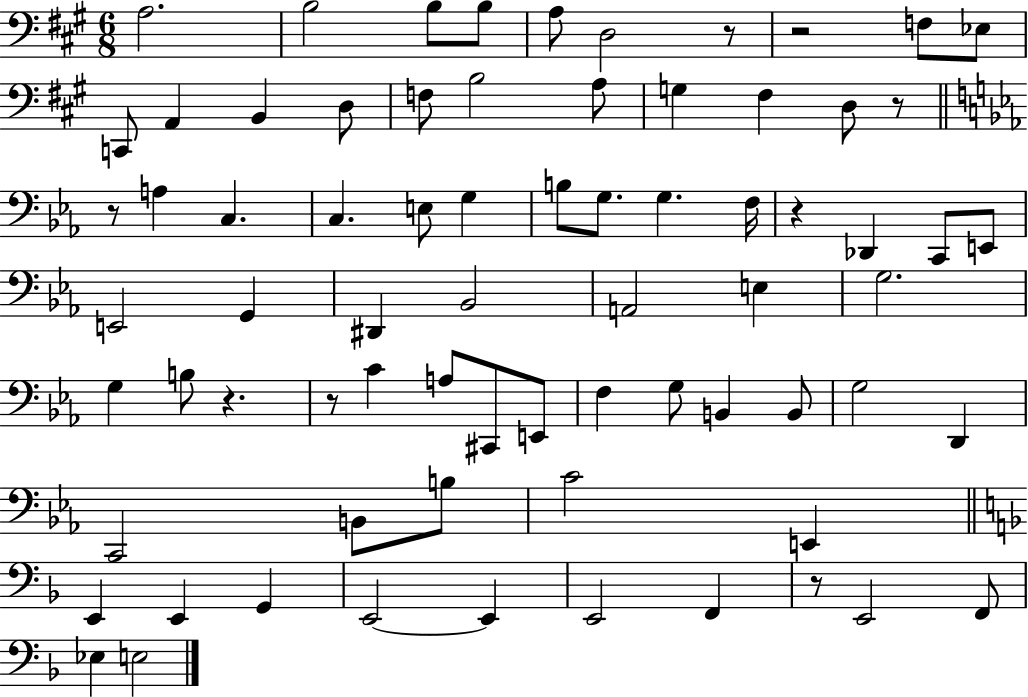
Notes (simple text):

A3/h. B3/h B3/e B3/e A3/e D3/h R/e R/h F3/e Eb3/e C2/e A2/q B2/q D3/e F3/e B3/h A3/e G3/q F#3/q D3/e R/e R/e A3/q C3/q. C3/q. E3/e G3/q B3/e G3/e. G3/q. F3/s R/q Db2/q C2/e E2/e E2/h G2/q D#2/q Bb2/h A2/h E3/q G3/h. G3/q B3/e R/q. R/e C4/q A3/e C#2/e E2/e F3/q G3/e B2/q B2/e G3/h D2/q C2/h B2/e B3/e C4/h E2/q E2/q E2/q G2/q E2/h E2/q E2/h F2/q R/e E2/h F2/e Eb3/q E3/h